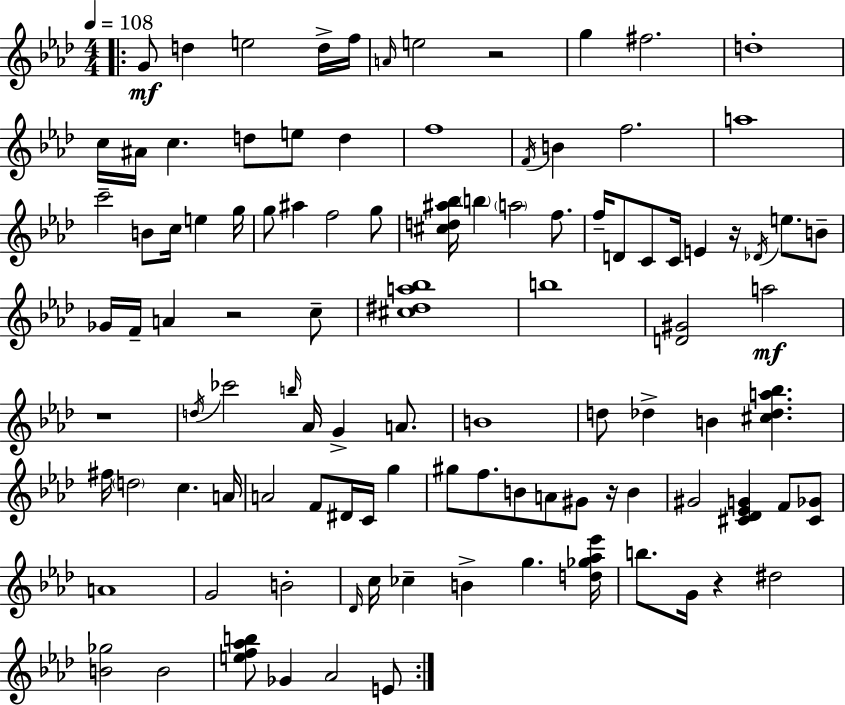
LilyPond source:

{
  \clef treble
  \numericTimeSignature
  \time 4/4
  \key f \minor
  \tempo 4 = 108
  \repeat volta 2 { \bar ".|:" g'8\mf d''4 e''2 d''16-> f''16 | \grace { a'16 } e''2 r2 | g''4 fis''2. | d''1-. | \break c''16 ais'16 c''4. d''8 e''8 d''4 | f''1 | \acciaccatura { f'16 } b'4 f''2. | a''1 | \break c'''2-- b'8 c''16 e''4 g''16 | g''8 ais''4 f''2 g''8 | <cis'' d'' ais'' bes''>16 \parenthesize b''4 \parenthesize a''2 f''8. | f''16-- d'8 c'8 c'16 e'4 r16 \acciaccatura { des'16 } e''8. b'8-- | \break ges'16 f'16-- a'4 r2 c''8-- | <cis'' dis'' a'' bes''>1 | b''1 | <d' gis'>2 a''2\mf | \break r1 | \acciaccatura { d''16 } ces'''2 \grace { b''16 } aes'16 g'4-> a'8. | b'1 | d''8 des''4-> b'4 <cis'' des'' a'' bes''>4. | \break fis''16 \parenthesize d''2 c''4. a'16 | a'2 f'8 dis'16 c'16 g''4 | gis''8 f''8. b'8 a'8 gis'8 r16 b'4 | gis'2 <cis' des' ees' g'>4 f'8 <cis' ges'>8 | \break a'1 | g'2 b'2-. | \grace { des'16 } c''16 ces''4-- b'4-> g''4. <d'' ges'' aes'' ees'''>16 | b''8. g'16 r4 dis''2 | \break <b' ges''>2 b'2 | <e'' f'' aes'' b''>8 ges'4 aes'2 e'8 | }
}